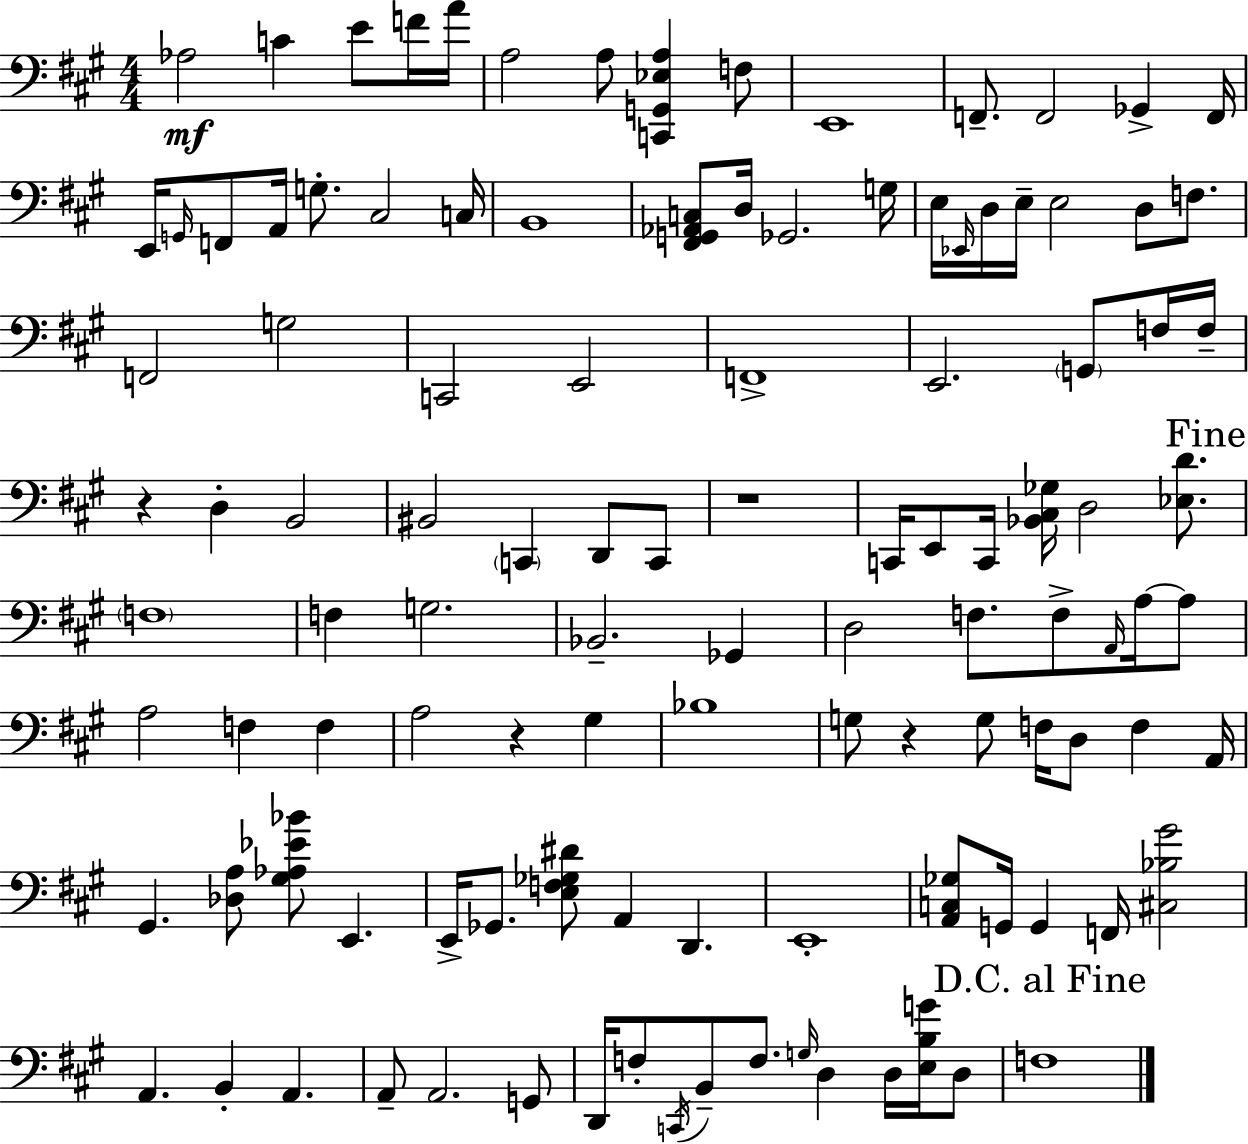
Ab3/h C4/q E4/e F4/s A4/s A3/h A3/e [C2,G2,Eb3,A3]/q F3/e E2/w F2/e. F2/h Gb2/q F2/s E2/s {G2/s} F2/e A2/s G3/e. C#3/h C3/s B2/w [F#2,G2,Ab2,C3]/e D3/s Gb2/h. G3/s E3/s {Eb2/s} D3/s E3/s E3/h D3/e F3/e. F2/h G3/h C2/h E2/h F2/w E2/h. G2/e F3/s F3/s R/q D3/q B2/h B#2/h C2/q D2/e C2/e R/w C2/s E2/e C2/s [Bb2,C#3,Gb3]/s D3/h [Eb3,D4]/e. F3/w F3/q G3/h. Bb2/h. Gb2/q D3/h F3/e. F3/e {A2/s} A3/s A3/e A3/h F3/q F3/q A3/h R/q G#3/q Bb3/w G3/e R/q G3/e F3/s D3/e F3/q A2/s G#2/q. [Db3,A3]/e [G#3,Ab3,Eb4,Bb4]/e E2/q. E2/s Gb2/e. [E3,F3,Gb3,D#4]/e A2/q D2/q. E2/w [A2,C3,Gb3]/e G2/s G2/q F2/s [C#3,Bb3,G#4]/h A2/q. B2/q A2/q. A2/e A2/h. G2/e D2/s F3/e {C2/s} B2/e F3/e. {G3/s} D3/q D3/s [E3,B3,G4]/s D3/e F3/w